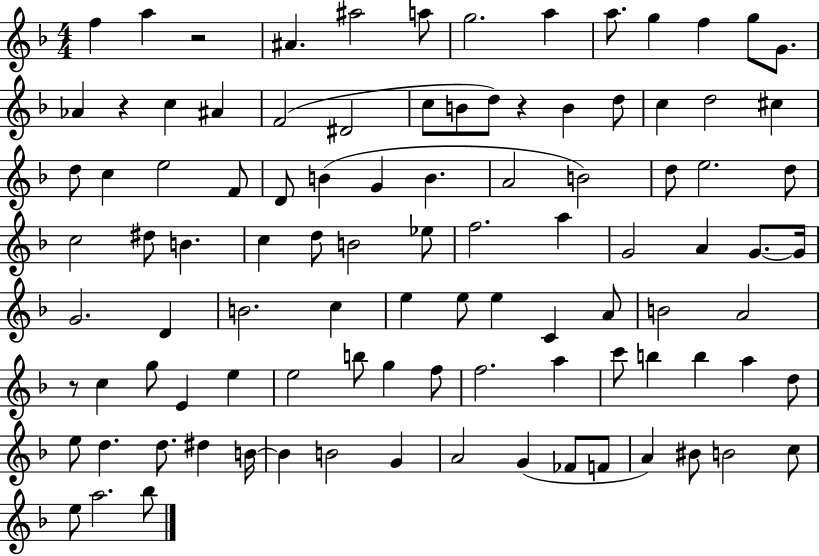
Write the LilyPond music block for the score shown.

{
  \clef treble
  \numericTimeSignature
  \time 4/4
  \key f \major
  f''4 a''4 r2 | ais'4. ais''2 a''8 | g''2. a''4 | a''8. g''4 f''4 g''8 g'8. | \break aes'4 r4 c''4 ais'4 | f'2( dis'2 | c''8 b'8 d''8) r4 b'4 d''8 | c''4 d''2 cis''4 | \break d''8 c''4 e''2 f'8 | d'8 b'4( g'4 b'4. | a'2 b'2) | d''8 e''2. d''8 | \break c''2 dis''8 b'4. | c''4 d''8 b'2 ees''8 | f''2. a''4 | g'2 a'4 g'8.~ g'16 | \break g'2. d'4 | b'2. c''4 | e''4 e''8 e''4 c'4 a'8 | b'2 a'2 | \break r8 c''4 g''8 e'4 e''4 | e''2 b''8 g''4 f''8 | f''2. a''4 | c'''8 b''4 b''4 a''4 d''8 | \break e''8 d''4. d''8. dis''4 b'16~ | b'4 b'2 g'4 | a'2 g'4( fes'8 f'8 | a'4) bis'8 b'2 c''8 | \break e''8 a''2. bes''8 | \bar "|."
}